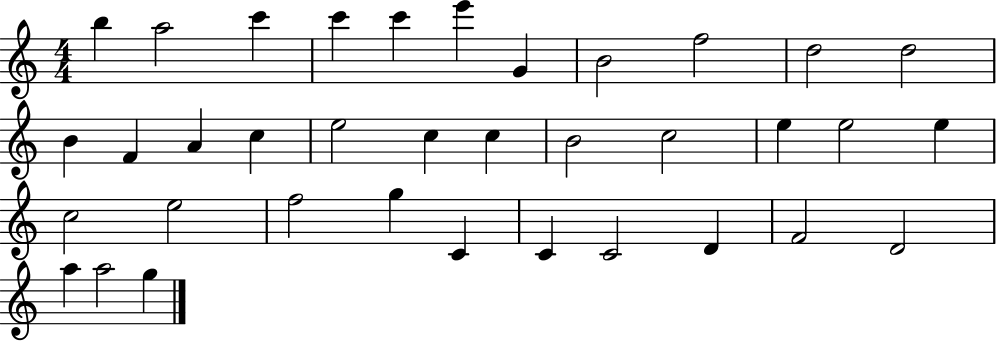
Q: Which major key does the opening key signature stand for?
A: C major